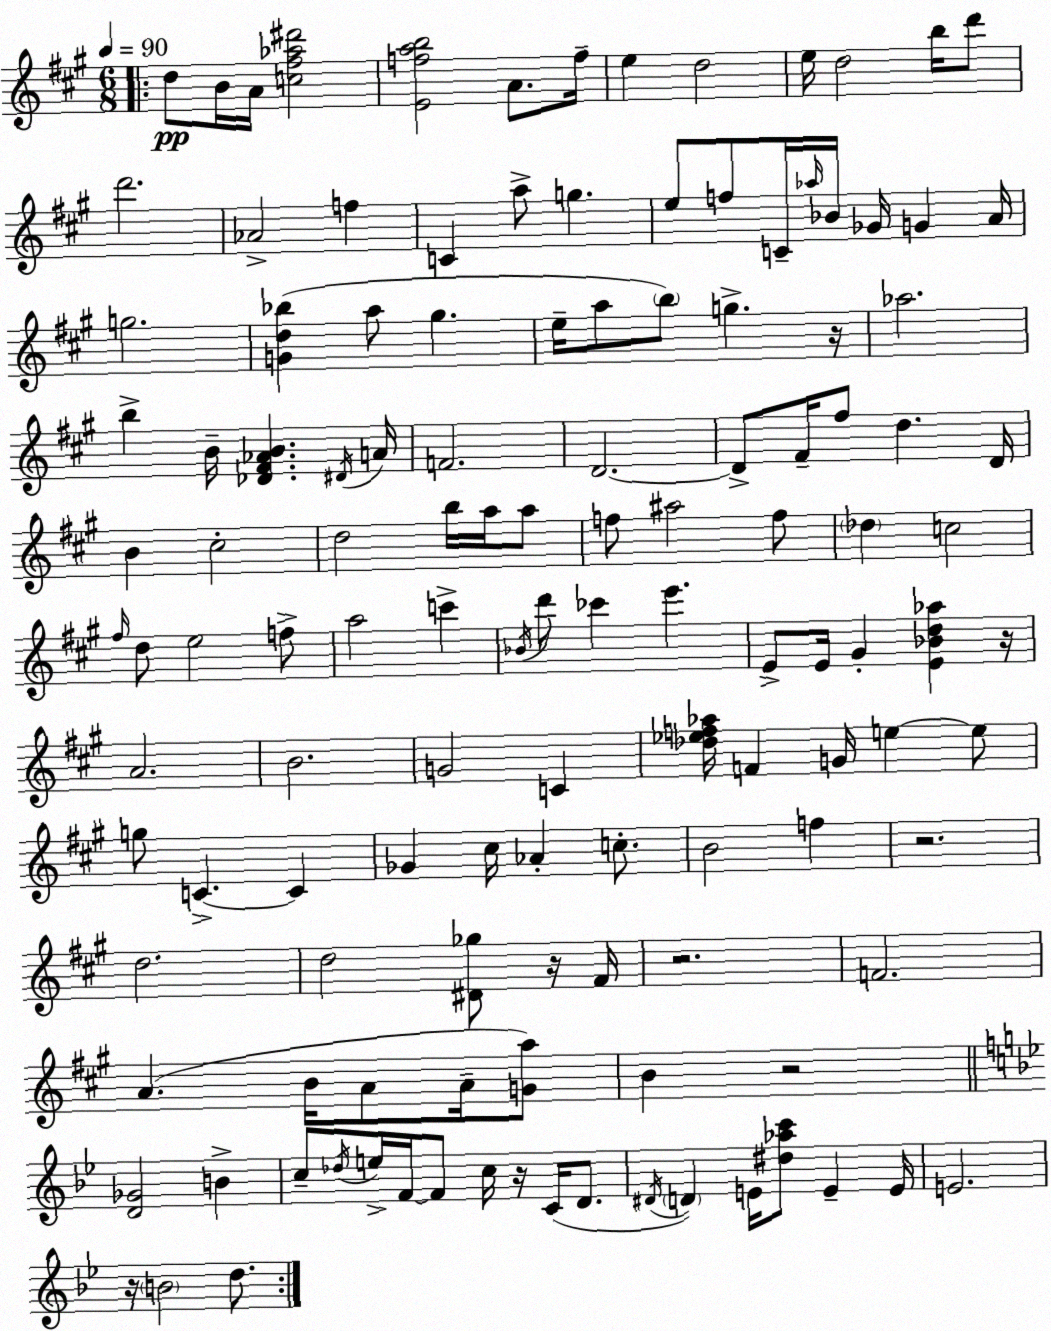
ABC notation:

X:1
T:
M:6/8
L:1/8
Q:1/4=90
K:A
|: !pp!d B/2 A/2 [=cf_a^d']4 | [E=fab]4 A3/2 !tenuto!=f/2 | e2 d4 | e/2 d4 b/2 d' |
d'6 | !accent!_A4 =f2 | =C2 !accent!a =g3 | e =f !tenuto!=C/2 {_a/2} _B/2 _G/2 =G2 =A/2 |
=g6 | ([=Gd_b]2 a ^g3 | !tenuto!e/2 a b) !accent!=g3 z/2 | _a6 |
!accent!b2 !tenuto!B/2 [_DF_AB]3 {/^D/2} =A/2 | =F6 | D6- | !accent!D !tenuto!F/2 f d3 D/2 |
B2 .c4 | d4 b/2 a/2 a | =f ^a4 =f | _d2 =c4 |
{f/2} d e4 !accent!=f | a4 !accent!=c'2 | {/_B/2} d' _c'2 e'3 | !accent!E E/2 .G2 [E_Bd_a]2 z/2 |
A6 | B6 | =G4 =C2 | [_d_e=f_a]/2 =F2 =G/2 =e2- =e |
=g !accent!=C3- =C2 | _G2 c/2 ._A2 .=c3/2 | B4 =f2 | z6 |
d6 | d4 [^D_g] z/2 F/2 | z6 | =F6 |
(A3 B/2 A !tenuto!A/2 [=Ga]) | B2 z4 ||
K:Bb
[D_G]4 !accent!=B2 | !tenuto!c {/_d/2} !accent!=e/2 F/2- F c/2 z/2 (C/2 =D3/2 | {/^D/2} =D2) =E/2 [^d_ac'] !tenuto!=E2 =E/2 | =E6 |
z/2 =B4 d3/2 :|